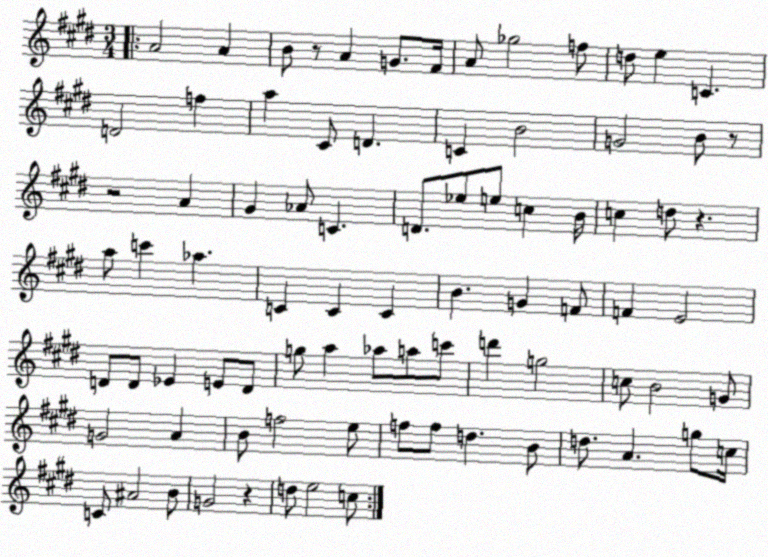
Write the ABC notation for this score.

X:1
T:
M:3/4
L:1/8
K:E
|: A4 A2 | B z A2 =G3/2 F/2 | A _g4 =f | =d e2 =C3 |
=D4 =f2 | a2 C =D3 | =C2 B4 | =G4 B z |
z4 A2 | G2 _A =C3 | =D3/2 _e =e =c2 B/2 | =c2 =d z3 |
a =c'2 _a3 | =C2 =C2 =C2 | B3 =G2 =F | =F2 E4 |
=D =D _E2 =E =D | =g a2 _a =a =c' | =d'2 =g4 | =c B4 =G |
=G4 A2 | B =f4 e | =f =f =d3 B | =d3/2 A3 =g =c/2 |
=C ^A4 B | =G4 z2 | =d e4 =c :|